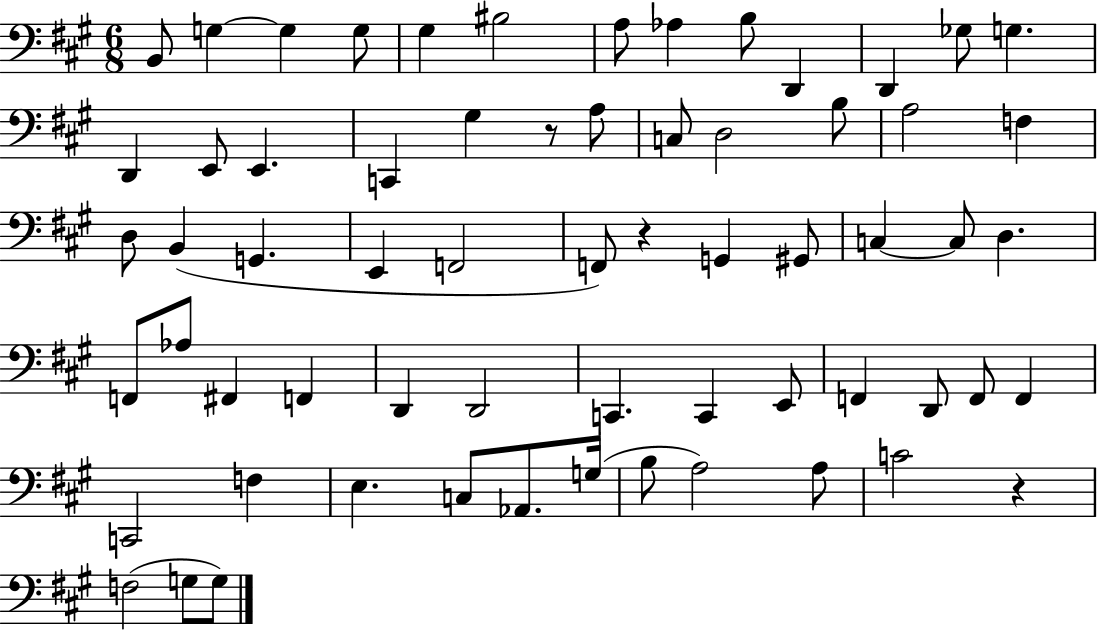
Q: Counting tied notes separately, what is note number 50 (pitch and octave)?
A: F3